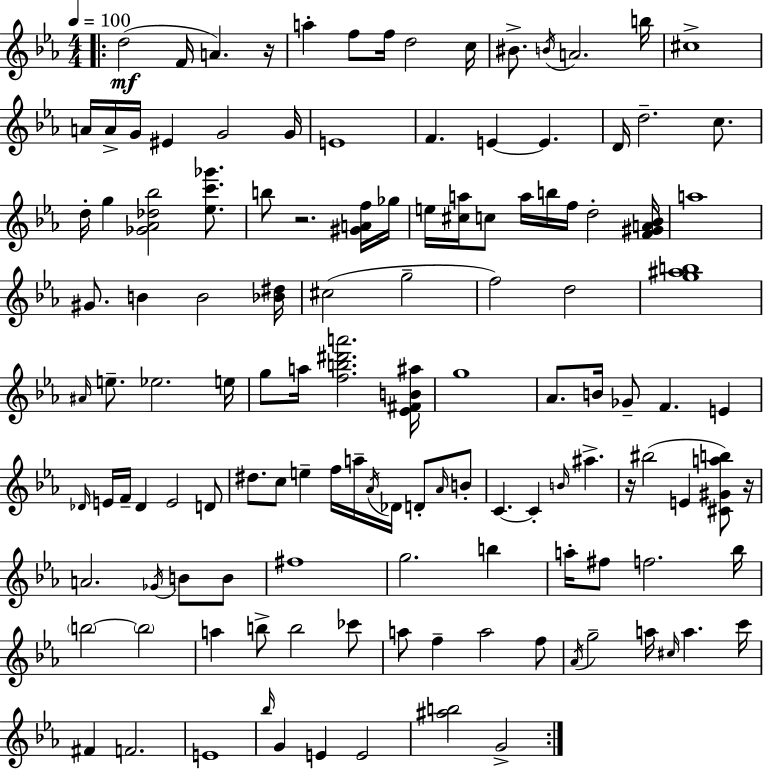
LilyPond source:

{
  \clef treble
  \numericTimeSignature
  \time 4/4
  \key c \minor
  \tempo 4 = 100
  \repeat volta 2 { \bar ".|:" d''2(\mf f'16 a'4.) r16 | a''4-. f''8 f''16 d''2 c''16 | bis'8.-> \acciaccatura { b'16 } a'2. b''16 | cis''1-> | \break a'16 a'16-> g'16 eis'4 g'2 g'16 | e'1 | f'4. e'4~ e'4. | d'16 d''2.-- c''8. | \break d''16-. g''4 <ges' aes' des'' bes''>2 <ees'' c''' ges'''>8. | b''8 r2. <gis' a' f''>16 ges''16 | e''16 <cis'' a''>16 c''8 a''16 b''16 f''16 d''2-. <f' gis' a' bes'>16 | a''1 | \break gis'8. b'4 b'2 <bes' dis''>16 | cis''2( g''2-- | f''2) d''2 | <g'' ais'' b''>1 | \break \grace { ais'16 } e''8.-- ees''2. e''16 | g''8 a''16 <f'' b'' dis''' a'''>2. <ees' fis' b' ais''>16 | g''1 | aes'8. b'16 ges'8-- f'4. e'4 | \break \grace { des'16 } e'16 f'16-- des'4 e'2 d'8 | dis''8. c''8 e''4-- f''16 a''16-- \acciaccatura { aes'16 } des'16 d'8-. \grace { aes'16 } b'8-. | c'4.~ c'4-. \grace { b'16 } ais''4.-> | r16 bis''2( e'4 <cis' gis' a'' b''>8) r16 | \break a'2. \acciaccatura { ges'16 } b'8 b'8 | fis''1 | g''2. b''4 | a''16-. fis''8 f''2. bes''16 | \break \parenthesize b''2~ \parenthesize b''2 | a''4 b''8-> b''2 ces'''8 | a''8 f''4-- a''2 f''8 | \acciaccatura { aes'16 } g''2-- a''16 \grace { cis''16 } a''4. c'''16 | \break fis'4 f'2. | e'1 | \grace { bes''16 } g'4 e'4 e'2 | <ais'' b''>2 g'2-> | \break }
}